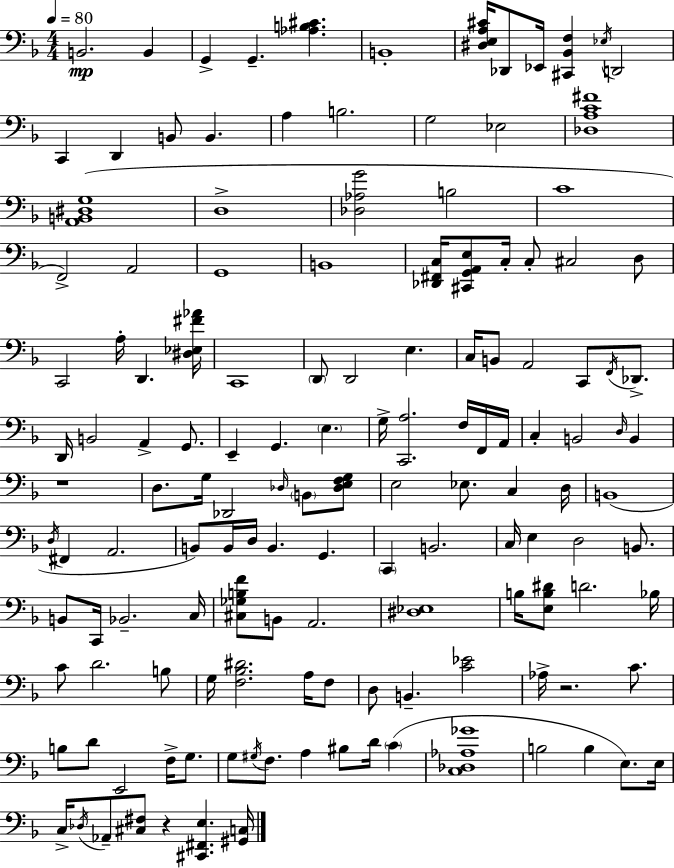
{
  \clef bass
  \numericTimeSignature
  \time 4/4
  \key f \major
  \tempo 4 = 80
  b,2.\mp b,4 | g,4-> g,4.-- <aes b cis'>4. | b,1-. | <dis e a cis'>16 des,8 ees,16 <cis, bes, f>4 \acciaccatura { ees16 } d,2 | \break c,4 d,4 b,8 b,4. | a4 b2. | g2 ees2 | <des a c' fis'>1 | \break <a, b, dis g>1( | d1-> | <des aes g'>2 b2 | c'1 | \break f,2->) a,2 | g,1 | b,1 | <des, fis, c>16 <cis, g, a, e>8 c16-. c8-. cis2 d8 | \break c,2 a16-. d,4. <dis ees fis' aes'>16 | c,1 | \parenthesize d,8 d,2 e4. | c16 b,8 a,2 c,8 \acciaccatura { f,16 } des,8.-> | \break d,16 b,2 a,4-> g,8. | e,4-- g,4. \parenthesize e4. | g16-> <c, a>2. f16 f,16 a,16 | c4-. b,2 \grace { d16 } b,4 | \break r1 | d8. g16 des,2 \grace { des16 } \parenthesize b,8 <des e f g>8 | e2 ees8. c4 d16 | b,1( | \break \acciaccatura { d16 } fis,4 a,2. | b,8) b,16 d16 b,4. g,4. | \parenthesize c,4 b,2. | c16 e4 d2 b,8. | \break b,8 c,16 bes,2.-- c16 | <cis ges b f'>8 b,8 a,2. | <dis ees>1 | b16 <e b dis'>8 d'2. bes16 | \break c'8 d'2. b8 | g16 <f bes dis'>2. a16 f8 | d8 b,4.-- <c' ees'>2 | aes16-> r2. c'8. | \break b8 d'8 e,2 f16-> g8. | g8 \acciaccatura { gis16 } f8. a4 bis8 d'16 \parenthesize c'4( | <c des aes ges'>1 | b2 b4 e8.) e16 | \break c16-> \acciaccatura { des16 } aes,8-- <cis fis>8 r4 <cis, fis, e>4. <gis, c>16 | \bar "|."
}